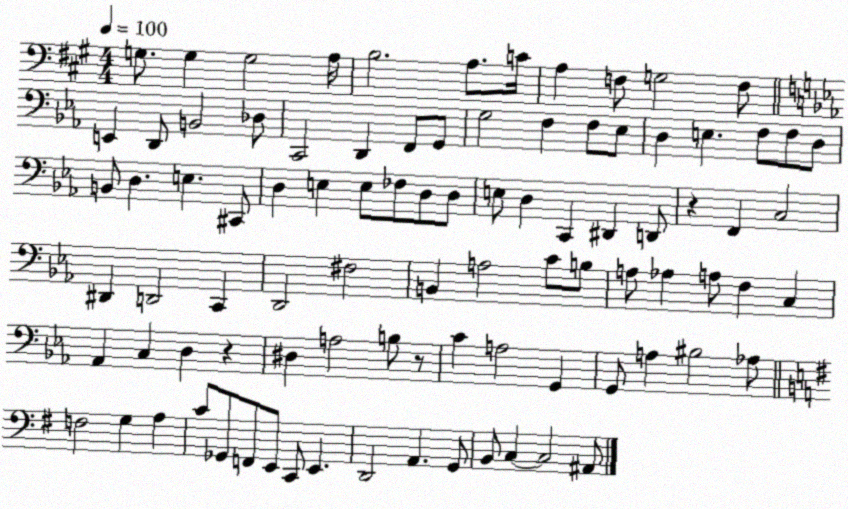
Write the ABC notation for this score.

X:1
T:
M:4/4
L:1/8
Q:1/4=100
K:A clef=bass
=G,3/2 =G,2 =G,4 A,/2 | B,6 A,3/2 =C/2 | A,2 =F, =G,4 =F, ||
K:Cm clef=bass
=E,,2 D,, =B,,4 _D, | C,,4 D,,2 F,, G,, | G,4 F,2 F, E, | D,2 =E,3 F, F, D, |
=B,, D,3 =E,3 ^C,, | D,2 =E,2 =E, _F, D, D, | =E, D,2 C,,2 ^D,,2 =D,, | z2 F,,2 C,4 |
^D,,2 =D,,4 C,,2 | D,,4 ^F,4 | =B,,2 =A,4 C =B, | =A, _A,2 =A, F,2 C,2 |
A,,2 C,2 D,2 z2 | ^D,2 =A,4 =B, z | C2 =A,4 G,,2 | G,, =A,2 ^B,4 _A, ||
K:Em clef=bass
=F,4 G,2 A,2 | C _G,, =F,, E,, C,, E,,3 | D,,4 A,,3 G,, | B,, C,2- C,4 ^A,, |]